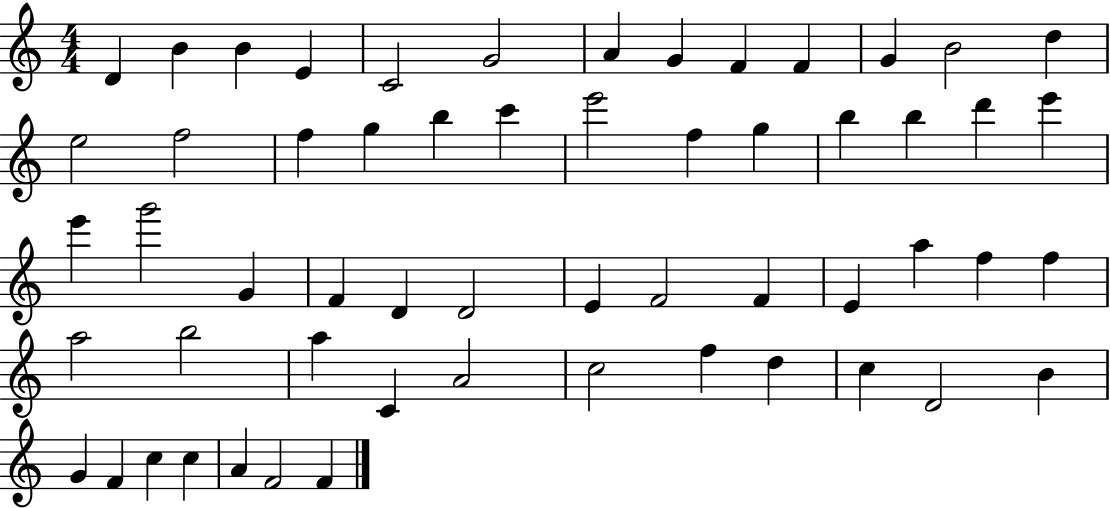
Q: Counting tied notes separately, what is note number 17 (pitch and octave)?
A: G5